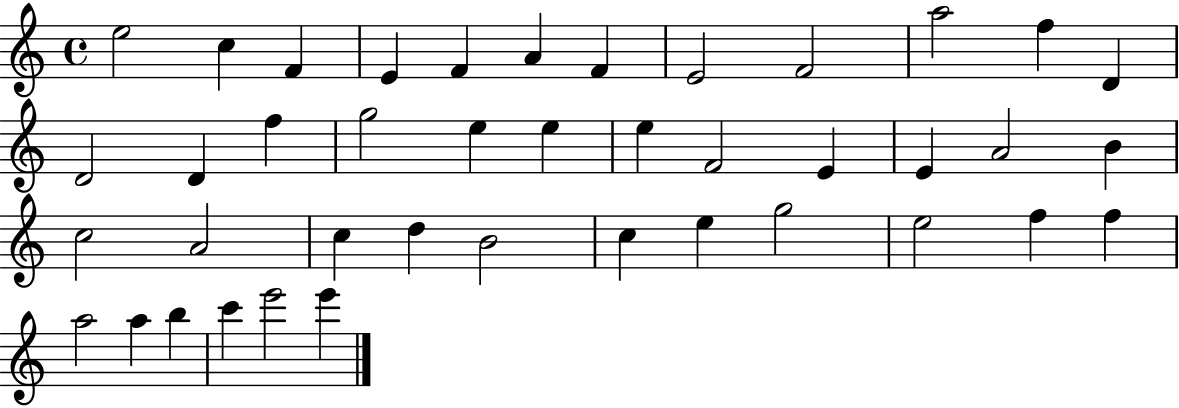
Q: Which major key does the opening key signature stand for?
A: C major